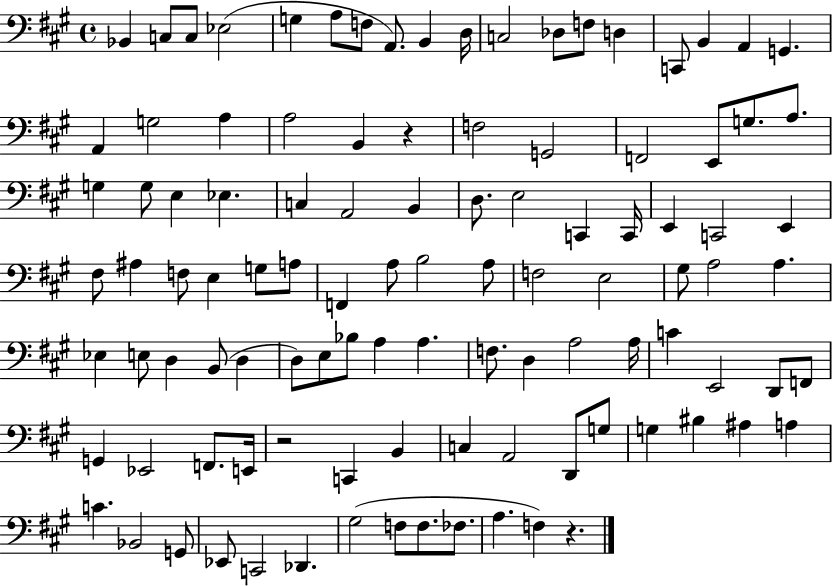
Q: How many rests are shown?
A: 3